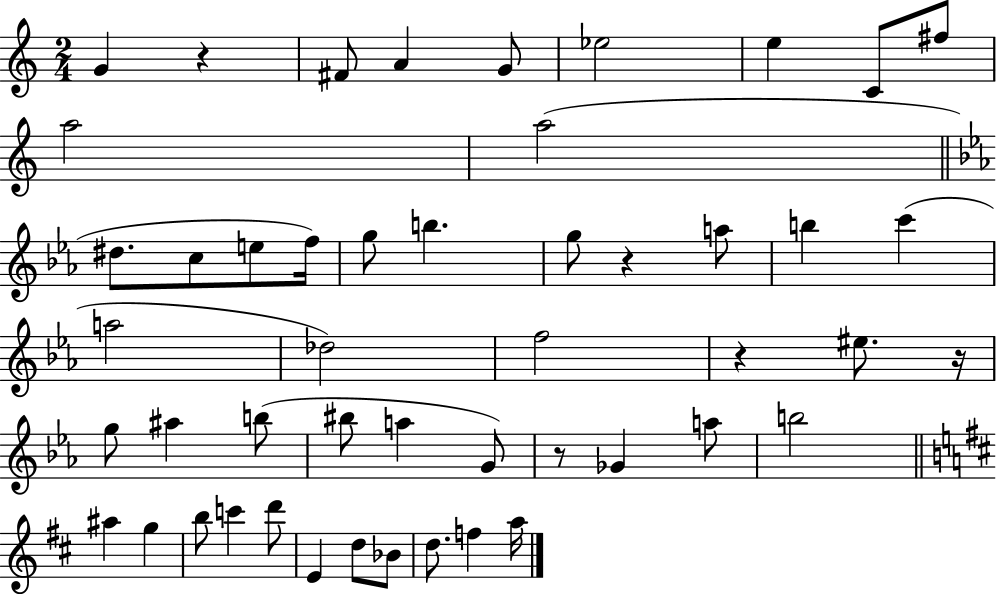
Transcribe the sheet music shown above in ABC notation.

X:1
T:
M:2/4
L:1/8
K:C
G2 z2 | ^F A2 G | _e4 | e2 C ^f |
a4 | (a4 ||
K:Eb
^d3/2 c =e f/2) | g =b3 | g z2 =a | =b2 (c'2 |
=a4 | _d4) | f4 | z2 ^e3/2 z/2 |
g ^a2 (=b | ^b =a2 G) | z _G2 =a | =b4 ||
K:D
^a2 g2 | b =c'2 d' | E2 d _B | d3/2 =f2 a/2 |]